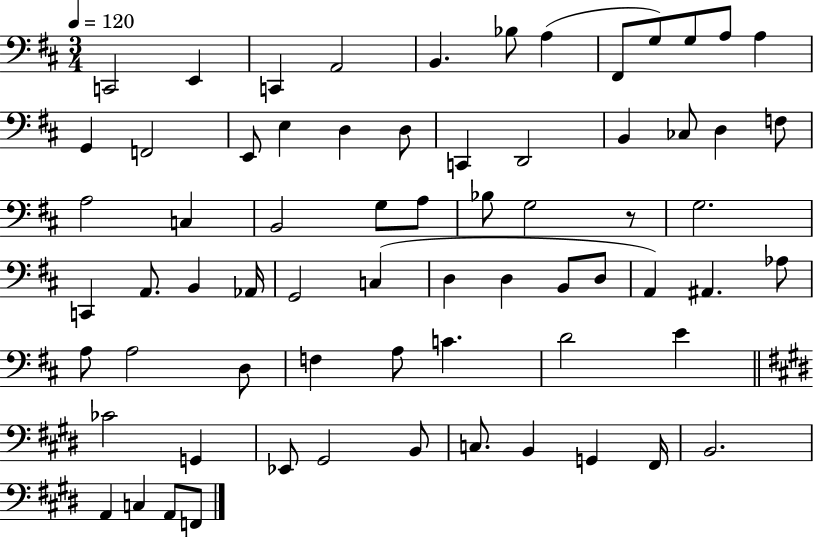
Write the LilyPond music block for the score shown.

{
  \clef bass
  \numericTimeSignature
  \time 3/4
  \key d \major
  \tempo 4 = 120
  c,2 e,4 | c,4 a,2 | b,4. bes8 a4( | fis,8 g8) g8 a8 a4 | \break g,4 f,2 | e,8 e4 d4 d8 | c,4 d,2 | b,4 ces8 d4 f8 | \break a2 c4 | b,2 g8 a8 | bes8 g2 r8 | g2. | \break c,4 a,8. b,4 aes,16 | g,2 c4( | d4 d4 b,8 d8 | a,4) ais,4. aes8 | \break a8 a2 d8 | f4 a8 c'4. | d'2 e'4 | \bar "||" \break \key e \major ces'2 g,4 | ees,8 gis,2 b,8 | c8. b,4 g,4 fis,16 | b,2. | \break a,4 c4 a,8 f,8 | \bar "|."
}